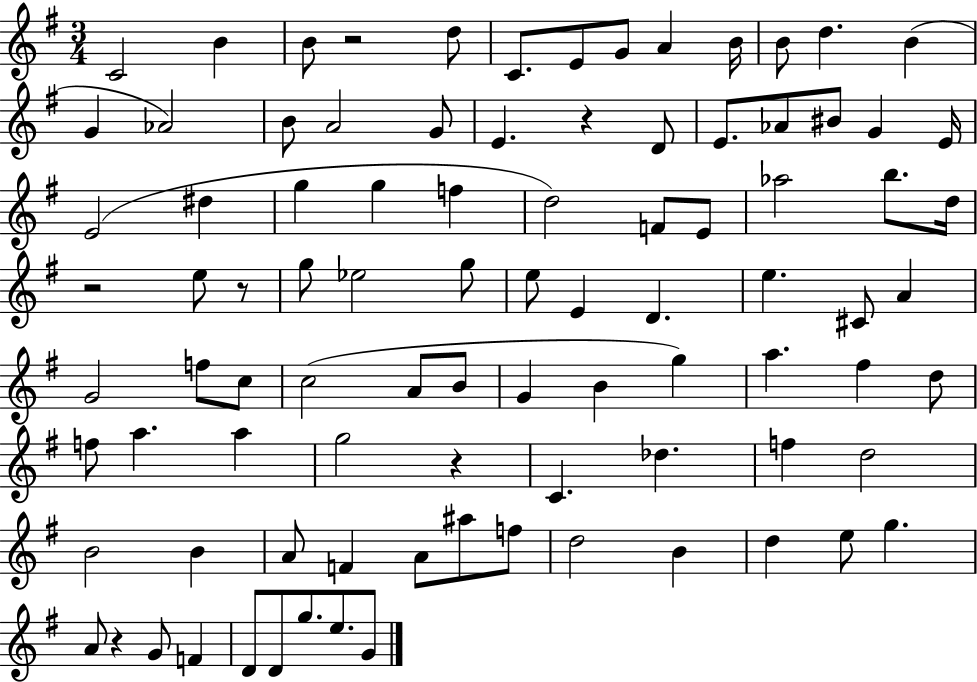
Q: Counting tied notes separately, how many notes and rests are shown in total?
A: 91